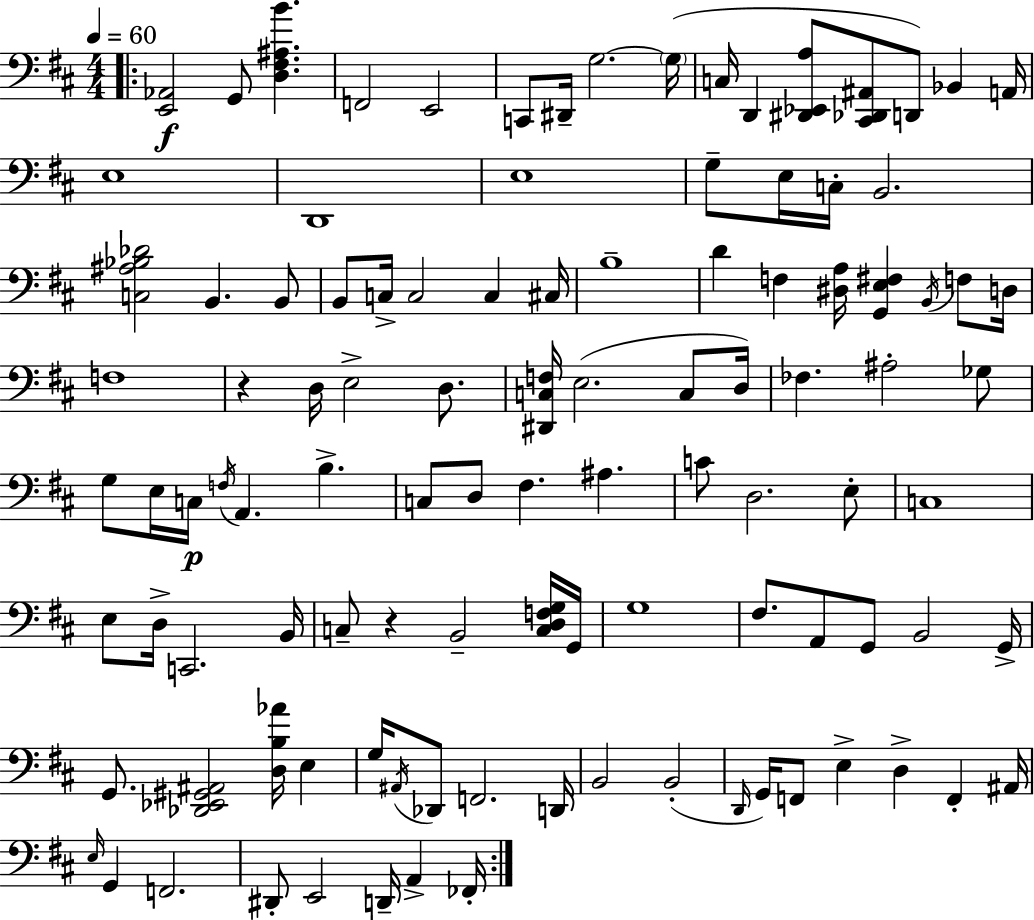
X:1
T:
M:4/4
L:1/8
Q:1/4=60
K:D clef=bass
|: !f![E,,_A,,]4 G,, [D,F,^A,B]3 | =F,,4 E,,4 | =C,, !tenuto!^D,,/2 G,6- (G,/2 | =C,/2 D,,2 [^D,,_E,,A,] [^C,,_D,,^A,,] =D,,) _B,,2 =A,,/2 |
E,8 | D,,8 | E,8 | !tenuto!G, E,/2 .=C,/2 B,,6 |
[=C,^A,_B,_D]4 =B,,3 =B,, | B,, !accent!=C,/2 =C,4 =C,2 ^C,/2 | !tenuto!B,8 | D2 =F,2 [^D,A,]/2 [G,,E,^F,]2 {/B,,/2} =F, =D,/2 |
=F,8 | z2 D,/2 !accent!E,4 D,3/2 | [^D,,=C,=F,]/2 (E,6 =C, =D,/2) | _F,3 .^A,4 _G, |
G, E,/2 !p!=C,/2 {/=F,/2} A,,3 !accent!B,3 | =C, D, F,3 ^A,3 | =C D,6 .E, | =C,8 |
E, !accent!D,/2 =C,,6 B,,/2 | !tenuto!=C, z2 !tenuto!B,,4 [=C,D,=F,G,]/2 G,,/2 | G,8 | F,3/2 A,, G,, B,,4 !accent!G,,/2 |
G,,3/2 [_D,,_E,,^G,,^A,,]4 [=D,B,_A]/2 =E,2 | G,/2 {/^A,,/2} _D,, =F,,6 =D,,/2 | B,,4 (.B,,4 | {D,,/2} G,,/2) =F,, !accent!E,2 !accent!D,2 .=F,,2 ^A,,/2 |
{E,/2} G,,2 =F,,6 | .^D,, E,,4 !tenuto!=D,,/2 !accent!A,,2 ._F,,/2 :|